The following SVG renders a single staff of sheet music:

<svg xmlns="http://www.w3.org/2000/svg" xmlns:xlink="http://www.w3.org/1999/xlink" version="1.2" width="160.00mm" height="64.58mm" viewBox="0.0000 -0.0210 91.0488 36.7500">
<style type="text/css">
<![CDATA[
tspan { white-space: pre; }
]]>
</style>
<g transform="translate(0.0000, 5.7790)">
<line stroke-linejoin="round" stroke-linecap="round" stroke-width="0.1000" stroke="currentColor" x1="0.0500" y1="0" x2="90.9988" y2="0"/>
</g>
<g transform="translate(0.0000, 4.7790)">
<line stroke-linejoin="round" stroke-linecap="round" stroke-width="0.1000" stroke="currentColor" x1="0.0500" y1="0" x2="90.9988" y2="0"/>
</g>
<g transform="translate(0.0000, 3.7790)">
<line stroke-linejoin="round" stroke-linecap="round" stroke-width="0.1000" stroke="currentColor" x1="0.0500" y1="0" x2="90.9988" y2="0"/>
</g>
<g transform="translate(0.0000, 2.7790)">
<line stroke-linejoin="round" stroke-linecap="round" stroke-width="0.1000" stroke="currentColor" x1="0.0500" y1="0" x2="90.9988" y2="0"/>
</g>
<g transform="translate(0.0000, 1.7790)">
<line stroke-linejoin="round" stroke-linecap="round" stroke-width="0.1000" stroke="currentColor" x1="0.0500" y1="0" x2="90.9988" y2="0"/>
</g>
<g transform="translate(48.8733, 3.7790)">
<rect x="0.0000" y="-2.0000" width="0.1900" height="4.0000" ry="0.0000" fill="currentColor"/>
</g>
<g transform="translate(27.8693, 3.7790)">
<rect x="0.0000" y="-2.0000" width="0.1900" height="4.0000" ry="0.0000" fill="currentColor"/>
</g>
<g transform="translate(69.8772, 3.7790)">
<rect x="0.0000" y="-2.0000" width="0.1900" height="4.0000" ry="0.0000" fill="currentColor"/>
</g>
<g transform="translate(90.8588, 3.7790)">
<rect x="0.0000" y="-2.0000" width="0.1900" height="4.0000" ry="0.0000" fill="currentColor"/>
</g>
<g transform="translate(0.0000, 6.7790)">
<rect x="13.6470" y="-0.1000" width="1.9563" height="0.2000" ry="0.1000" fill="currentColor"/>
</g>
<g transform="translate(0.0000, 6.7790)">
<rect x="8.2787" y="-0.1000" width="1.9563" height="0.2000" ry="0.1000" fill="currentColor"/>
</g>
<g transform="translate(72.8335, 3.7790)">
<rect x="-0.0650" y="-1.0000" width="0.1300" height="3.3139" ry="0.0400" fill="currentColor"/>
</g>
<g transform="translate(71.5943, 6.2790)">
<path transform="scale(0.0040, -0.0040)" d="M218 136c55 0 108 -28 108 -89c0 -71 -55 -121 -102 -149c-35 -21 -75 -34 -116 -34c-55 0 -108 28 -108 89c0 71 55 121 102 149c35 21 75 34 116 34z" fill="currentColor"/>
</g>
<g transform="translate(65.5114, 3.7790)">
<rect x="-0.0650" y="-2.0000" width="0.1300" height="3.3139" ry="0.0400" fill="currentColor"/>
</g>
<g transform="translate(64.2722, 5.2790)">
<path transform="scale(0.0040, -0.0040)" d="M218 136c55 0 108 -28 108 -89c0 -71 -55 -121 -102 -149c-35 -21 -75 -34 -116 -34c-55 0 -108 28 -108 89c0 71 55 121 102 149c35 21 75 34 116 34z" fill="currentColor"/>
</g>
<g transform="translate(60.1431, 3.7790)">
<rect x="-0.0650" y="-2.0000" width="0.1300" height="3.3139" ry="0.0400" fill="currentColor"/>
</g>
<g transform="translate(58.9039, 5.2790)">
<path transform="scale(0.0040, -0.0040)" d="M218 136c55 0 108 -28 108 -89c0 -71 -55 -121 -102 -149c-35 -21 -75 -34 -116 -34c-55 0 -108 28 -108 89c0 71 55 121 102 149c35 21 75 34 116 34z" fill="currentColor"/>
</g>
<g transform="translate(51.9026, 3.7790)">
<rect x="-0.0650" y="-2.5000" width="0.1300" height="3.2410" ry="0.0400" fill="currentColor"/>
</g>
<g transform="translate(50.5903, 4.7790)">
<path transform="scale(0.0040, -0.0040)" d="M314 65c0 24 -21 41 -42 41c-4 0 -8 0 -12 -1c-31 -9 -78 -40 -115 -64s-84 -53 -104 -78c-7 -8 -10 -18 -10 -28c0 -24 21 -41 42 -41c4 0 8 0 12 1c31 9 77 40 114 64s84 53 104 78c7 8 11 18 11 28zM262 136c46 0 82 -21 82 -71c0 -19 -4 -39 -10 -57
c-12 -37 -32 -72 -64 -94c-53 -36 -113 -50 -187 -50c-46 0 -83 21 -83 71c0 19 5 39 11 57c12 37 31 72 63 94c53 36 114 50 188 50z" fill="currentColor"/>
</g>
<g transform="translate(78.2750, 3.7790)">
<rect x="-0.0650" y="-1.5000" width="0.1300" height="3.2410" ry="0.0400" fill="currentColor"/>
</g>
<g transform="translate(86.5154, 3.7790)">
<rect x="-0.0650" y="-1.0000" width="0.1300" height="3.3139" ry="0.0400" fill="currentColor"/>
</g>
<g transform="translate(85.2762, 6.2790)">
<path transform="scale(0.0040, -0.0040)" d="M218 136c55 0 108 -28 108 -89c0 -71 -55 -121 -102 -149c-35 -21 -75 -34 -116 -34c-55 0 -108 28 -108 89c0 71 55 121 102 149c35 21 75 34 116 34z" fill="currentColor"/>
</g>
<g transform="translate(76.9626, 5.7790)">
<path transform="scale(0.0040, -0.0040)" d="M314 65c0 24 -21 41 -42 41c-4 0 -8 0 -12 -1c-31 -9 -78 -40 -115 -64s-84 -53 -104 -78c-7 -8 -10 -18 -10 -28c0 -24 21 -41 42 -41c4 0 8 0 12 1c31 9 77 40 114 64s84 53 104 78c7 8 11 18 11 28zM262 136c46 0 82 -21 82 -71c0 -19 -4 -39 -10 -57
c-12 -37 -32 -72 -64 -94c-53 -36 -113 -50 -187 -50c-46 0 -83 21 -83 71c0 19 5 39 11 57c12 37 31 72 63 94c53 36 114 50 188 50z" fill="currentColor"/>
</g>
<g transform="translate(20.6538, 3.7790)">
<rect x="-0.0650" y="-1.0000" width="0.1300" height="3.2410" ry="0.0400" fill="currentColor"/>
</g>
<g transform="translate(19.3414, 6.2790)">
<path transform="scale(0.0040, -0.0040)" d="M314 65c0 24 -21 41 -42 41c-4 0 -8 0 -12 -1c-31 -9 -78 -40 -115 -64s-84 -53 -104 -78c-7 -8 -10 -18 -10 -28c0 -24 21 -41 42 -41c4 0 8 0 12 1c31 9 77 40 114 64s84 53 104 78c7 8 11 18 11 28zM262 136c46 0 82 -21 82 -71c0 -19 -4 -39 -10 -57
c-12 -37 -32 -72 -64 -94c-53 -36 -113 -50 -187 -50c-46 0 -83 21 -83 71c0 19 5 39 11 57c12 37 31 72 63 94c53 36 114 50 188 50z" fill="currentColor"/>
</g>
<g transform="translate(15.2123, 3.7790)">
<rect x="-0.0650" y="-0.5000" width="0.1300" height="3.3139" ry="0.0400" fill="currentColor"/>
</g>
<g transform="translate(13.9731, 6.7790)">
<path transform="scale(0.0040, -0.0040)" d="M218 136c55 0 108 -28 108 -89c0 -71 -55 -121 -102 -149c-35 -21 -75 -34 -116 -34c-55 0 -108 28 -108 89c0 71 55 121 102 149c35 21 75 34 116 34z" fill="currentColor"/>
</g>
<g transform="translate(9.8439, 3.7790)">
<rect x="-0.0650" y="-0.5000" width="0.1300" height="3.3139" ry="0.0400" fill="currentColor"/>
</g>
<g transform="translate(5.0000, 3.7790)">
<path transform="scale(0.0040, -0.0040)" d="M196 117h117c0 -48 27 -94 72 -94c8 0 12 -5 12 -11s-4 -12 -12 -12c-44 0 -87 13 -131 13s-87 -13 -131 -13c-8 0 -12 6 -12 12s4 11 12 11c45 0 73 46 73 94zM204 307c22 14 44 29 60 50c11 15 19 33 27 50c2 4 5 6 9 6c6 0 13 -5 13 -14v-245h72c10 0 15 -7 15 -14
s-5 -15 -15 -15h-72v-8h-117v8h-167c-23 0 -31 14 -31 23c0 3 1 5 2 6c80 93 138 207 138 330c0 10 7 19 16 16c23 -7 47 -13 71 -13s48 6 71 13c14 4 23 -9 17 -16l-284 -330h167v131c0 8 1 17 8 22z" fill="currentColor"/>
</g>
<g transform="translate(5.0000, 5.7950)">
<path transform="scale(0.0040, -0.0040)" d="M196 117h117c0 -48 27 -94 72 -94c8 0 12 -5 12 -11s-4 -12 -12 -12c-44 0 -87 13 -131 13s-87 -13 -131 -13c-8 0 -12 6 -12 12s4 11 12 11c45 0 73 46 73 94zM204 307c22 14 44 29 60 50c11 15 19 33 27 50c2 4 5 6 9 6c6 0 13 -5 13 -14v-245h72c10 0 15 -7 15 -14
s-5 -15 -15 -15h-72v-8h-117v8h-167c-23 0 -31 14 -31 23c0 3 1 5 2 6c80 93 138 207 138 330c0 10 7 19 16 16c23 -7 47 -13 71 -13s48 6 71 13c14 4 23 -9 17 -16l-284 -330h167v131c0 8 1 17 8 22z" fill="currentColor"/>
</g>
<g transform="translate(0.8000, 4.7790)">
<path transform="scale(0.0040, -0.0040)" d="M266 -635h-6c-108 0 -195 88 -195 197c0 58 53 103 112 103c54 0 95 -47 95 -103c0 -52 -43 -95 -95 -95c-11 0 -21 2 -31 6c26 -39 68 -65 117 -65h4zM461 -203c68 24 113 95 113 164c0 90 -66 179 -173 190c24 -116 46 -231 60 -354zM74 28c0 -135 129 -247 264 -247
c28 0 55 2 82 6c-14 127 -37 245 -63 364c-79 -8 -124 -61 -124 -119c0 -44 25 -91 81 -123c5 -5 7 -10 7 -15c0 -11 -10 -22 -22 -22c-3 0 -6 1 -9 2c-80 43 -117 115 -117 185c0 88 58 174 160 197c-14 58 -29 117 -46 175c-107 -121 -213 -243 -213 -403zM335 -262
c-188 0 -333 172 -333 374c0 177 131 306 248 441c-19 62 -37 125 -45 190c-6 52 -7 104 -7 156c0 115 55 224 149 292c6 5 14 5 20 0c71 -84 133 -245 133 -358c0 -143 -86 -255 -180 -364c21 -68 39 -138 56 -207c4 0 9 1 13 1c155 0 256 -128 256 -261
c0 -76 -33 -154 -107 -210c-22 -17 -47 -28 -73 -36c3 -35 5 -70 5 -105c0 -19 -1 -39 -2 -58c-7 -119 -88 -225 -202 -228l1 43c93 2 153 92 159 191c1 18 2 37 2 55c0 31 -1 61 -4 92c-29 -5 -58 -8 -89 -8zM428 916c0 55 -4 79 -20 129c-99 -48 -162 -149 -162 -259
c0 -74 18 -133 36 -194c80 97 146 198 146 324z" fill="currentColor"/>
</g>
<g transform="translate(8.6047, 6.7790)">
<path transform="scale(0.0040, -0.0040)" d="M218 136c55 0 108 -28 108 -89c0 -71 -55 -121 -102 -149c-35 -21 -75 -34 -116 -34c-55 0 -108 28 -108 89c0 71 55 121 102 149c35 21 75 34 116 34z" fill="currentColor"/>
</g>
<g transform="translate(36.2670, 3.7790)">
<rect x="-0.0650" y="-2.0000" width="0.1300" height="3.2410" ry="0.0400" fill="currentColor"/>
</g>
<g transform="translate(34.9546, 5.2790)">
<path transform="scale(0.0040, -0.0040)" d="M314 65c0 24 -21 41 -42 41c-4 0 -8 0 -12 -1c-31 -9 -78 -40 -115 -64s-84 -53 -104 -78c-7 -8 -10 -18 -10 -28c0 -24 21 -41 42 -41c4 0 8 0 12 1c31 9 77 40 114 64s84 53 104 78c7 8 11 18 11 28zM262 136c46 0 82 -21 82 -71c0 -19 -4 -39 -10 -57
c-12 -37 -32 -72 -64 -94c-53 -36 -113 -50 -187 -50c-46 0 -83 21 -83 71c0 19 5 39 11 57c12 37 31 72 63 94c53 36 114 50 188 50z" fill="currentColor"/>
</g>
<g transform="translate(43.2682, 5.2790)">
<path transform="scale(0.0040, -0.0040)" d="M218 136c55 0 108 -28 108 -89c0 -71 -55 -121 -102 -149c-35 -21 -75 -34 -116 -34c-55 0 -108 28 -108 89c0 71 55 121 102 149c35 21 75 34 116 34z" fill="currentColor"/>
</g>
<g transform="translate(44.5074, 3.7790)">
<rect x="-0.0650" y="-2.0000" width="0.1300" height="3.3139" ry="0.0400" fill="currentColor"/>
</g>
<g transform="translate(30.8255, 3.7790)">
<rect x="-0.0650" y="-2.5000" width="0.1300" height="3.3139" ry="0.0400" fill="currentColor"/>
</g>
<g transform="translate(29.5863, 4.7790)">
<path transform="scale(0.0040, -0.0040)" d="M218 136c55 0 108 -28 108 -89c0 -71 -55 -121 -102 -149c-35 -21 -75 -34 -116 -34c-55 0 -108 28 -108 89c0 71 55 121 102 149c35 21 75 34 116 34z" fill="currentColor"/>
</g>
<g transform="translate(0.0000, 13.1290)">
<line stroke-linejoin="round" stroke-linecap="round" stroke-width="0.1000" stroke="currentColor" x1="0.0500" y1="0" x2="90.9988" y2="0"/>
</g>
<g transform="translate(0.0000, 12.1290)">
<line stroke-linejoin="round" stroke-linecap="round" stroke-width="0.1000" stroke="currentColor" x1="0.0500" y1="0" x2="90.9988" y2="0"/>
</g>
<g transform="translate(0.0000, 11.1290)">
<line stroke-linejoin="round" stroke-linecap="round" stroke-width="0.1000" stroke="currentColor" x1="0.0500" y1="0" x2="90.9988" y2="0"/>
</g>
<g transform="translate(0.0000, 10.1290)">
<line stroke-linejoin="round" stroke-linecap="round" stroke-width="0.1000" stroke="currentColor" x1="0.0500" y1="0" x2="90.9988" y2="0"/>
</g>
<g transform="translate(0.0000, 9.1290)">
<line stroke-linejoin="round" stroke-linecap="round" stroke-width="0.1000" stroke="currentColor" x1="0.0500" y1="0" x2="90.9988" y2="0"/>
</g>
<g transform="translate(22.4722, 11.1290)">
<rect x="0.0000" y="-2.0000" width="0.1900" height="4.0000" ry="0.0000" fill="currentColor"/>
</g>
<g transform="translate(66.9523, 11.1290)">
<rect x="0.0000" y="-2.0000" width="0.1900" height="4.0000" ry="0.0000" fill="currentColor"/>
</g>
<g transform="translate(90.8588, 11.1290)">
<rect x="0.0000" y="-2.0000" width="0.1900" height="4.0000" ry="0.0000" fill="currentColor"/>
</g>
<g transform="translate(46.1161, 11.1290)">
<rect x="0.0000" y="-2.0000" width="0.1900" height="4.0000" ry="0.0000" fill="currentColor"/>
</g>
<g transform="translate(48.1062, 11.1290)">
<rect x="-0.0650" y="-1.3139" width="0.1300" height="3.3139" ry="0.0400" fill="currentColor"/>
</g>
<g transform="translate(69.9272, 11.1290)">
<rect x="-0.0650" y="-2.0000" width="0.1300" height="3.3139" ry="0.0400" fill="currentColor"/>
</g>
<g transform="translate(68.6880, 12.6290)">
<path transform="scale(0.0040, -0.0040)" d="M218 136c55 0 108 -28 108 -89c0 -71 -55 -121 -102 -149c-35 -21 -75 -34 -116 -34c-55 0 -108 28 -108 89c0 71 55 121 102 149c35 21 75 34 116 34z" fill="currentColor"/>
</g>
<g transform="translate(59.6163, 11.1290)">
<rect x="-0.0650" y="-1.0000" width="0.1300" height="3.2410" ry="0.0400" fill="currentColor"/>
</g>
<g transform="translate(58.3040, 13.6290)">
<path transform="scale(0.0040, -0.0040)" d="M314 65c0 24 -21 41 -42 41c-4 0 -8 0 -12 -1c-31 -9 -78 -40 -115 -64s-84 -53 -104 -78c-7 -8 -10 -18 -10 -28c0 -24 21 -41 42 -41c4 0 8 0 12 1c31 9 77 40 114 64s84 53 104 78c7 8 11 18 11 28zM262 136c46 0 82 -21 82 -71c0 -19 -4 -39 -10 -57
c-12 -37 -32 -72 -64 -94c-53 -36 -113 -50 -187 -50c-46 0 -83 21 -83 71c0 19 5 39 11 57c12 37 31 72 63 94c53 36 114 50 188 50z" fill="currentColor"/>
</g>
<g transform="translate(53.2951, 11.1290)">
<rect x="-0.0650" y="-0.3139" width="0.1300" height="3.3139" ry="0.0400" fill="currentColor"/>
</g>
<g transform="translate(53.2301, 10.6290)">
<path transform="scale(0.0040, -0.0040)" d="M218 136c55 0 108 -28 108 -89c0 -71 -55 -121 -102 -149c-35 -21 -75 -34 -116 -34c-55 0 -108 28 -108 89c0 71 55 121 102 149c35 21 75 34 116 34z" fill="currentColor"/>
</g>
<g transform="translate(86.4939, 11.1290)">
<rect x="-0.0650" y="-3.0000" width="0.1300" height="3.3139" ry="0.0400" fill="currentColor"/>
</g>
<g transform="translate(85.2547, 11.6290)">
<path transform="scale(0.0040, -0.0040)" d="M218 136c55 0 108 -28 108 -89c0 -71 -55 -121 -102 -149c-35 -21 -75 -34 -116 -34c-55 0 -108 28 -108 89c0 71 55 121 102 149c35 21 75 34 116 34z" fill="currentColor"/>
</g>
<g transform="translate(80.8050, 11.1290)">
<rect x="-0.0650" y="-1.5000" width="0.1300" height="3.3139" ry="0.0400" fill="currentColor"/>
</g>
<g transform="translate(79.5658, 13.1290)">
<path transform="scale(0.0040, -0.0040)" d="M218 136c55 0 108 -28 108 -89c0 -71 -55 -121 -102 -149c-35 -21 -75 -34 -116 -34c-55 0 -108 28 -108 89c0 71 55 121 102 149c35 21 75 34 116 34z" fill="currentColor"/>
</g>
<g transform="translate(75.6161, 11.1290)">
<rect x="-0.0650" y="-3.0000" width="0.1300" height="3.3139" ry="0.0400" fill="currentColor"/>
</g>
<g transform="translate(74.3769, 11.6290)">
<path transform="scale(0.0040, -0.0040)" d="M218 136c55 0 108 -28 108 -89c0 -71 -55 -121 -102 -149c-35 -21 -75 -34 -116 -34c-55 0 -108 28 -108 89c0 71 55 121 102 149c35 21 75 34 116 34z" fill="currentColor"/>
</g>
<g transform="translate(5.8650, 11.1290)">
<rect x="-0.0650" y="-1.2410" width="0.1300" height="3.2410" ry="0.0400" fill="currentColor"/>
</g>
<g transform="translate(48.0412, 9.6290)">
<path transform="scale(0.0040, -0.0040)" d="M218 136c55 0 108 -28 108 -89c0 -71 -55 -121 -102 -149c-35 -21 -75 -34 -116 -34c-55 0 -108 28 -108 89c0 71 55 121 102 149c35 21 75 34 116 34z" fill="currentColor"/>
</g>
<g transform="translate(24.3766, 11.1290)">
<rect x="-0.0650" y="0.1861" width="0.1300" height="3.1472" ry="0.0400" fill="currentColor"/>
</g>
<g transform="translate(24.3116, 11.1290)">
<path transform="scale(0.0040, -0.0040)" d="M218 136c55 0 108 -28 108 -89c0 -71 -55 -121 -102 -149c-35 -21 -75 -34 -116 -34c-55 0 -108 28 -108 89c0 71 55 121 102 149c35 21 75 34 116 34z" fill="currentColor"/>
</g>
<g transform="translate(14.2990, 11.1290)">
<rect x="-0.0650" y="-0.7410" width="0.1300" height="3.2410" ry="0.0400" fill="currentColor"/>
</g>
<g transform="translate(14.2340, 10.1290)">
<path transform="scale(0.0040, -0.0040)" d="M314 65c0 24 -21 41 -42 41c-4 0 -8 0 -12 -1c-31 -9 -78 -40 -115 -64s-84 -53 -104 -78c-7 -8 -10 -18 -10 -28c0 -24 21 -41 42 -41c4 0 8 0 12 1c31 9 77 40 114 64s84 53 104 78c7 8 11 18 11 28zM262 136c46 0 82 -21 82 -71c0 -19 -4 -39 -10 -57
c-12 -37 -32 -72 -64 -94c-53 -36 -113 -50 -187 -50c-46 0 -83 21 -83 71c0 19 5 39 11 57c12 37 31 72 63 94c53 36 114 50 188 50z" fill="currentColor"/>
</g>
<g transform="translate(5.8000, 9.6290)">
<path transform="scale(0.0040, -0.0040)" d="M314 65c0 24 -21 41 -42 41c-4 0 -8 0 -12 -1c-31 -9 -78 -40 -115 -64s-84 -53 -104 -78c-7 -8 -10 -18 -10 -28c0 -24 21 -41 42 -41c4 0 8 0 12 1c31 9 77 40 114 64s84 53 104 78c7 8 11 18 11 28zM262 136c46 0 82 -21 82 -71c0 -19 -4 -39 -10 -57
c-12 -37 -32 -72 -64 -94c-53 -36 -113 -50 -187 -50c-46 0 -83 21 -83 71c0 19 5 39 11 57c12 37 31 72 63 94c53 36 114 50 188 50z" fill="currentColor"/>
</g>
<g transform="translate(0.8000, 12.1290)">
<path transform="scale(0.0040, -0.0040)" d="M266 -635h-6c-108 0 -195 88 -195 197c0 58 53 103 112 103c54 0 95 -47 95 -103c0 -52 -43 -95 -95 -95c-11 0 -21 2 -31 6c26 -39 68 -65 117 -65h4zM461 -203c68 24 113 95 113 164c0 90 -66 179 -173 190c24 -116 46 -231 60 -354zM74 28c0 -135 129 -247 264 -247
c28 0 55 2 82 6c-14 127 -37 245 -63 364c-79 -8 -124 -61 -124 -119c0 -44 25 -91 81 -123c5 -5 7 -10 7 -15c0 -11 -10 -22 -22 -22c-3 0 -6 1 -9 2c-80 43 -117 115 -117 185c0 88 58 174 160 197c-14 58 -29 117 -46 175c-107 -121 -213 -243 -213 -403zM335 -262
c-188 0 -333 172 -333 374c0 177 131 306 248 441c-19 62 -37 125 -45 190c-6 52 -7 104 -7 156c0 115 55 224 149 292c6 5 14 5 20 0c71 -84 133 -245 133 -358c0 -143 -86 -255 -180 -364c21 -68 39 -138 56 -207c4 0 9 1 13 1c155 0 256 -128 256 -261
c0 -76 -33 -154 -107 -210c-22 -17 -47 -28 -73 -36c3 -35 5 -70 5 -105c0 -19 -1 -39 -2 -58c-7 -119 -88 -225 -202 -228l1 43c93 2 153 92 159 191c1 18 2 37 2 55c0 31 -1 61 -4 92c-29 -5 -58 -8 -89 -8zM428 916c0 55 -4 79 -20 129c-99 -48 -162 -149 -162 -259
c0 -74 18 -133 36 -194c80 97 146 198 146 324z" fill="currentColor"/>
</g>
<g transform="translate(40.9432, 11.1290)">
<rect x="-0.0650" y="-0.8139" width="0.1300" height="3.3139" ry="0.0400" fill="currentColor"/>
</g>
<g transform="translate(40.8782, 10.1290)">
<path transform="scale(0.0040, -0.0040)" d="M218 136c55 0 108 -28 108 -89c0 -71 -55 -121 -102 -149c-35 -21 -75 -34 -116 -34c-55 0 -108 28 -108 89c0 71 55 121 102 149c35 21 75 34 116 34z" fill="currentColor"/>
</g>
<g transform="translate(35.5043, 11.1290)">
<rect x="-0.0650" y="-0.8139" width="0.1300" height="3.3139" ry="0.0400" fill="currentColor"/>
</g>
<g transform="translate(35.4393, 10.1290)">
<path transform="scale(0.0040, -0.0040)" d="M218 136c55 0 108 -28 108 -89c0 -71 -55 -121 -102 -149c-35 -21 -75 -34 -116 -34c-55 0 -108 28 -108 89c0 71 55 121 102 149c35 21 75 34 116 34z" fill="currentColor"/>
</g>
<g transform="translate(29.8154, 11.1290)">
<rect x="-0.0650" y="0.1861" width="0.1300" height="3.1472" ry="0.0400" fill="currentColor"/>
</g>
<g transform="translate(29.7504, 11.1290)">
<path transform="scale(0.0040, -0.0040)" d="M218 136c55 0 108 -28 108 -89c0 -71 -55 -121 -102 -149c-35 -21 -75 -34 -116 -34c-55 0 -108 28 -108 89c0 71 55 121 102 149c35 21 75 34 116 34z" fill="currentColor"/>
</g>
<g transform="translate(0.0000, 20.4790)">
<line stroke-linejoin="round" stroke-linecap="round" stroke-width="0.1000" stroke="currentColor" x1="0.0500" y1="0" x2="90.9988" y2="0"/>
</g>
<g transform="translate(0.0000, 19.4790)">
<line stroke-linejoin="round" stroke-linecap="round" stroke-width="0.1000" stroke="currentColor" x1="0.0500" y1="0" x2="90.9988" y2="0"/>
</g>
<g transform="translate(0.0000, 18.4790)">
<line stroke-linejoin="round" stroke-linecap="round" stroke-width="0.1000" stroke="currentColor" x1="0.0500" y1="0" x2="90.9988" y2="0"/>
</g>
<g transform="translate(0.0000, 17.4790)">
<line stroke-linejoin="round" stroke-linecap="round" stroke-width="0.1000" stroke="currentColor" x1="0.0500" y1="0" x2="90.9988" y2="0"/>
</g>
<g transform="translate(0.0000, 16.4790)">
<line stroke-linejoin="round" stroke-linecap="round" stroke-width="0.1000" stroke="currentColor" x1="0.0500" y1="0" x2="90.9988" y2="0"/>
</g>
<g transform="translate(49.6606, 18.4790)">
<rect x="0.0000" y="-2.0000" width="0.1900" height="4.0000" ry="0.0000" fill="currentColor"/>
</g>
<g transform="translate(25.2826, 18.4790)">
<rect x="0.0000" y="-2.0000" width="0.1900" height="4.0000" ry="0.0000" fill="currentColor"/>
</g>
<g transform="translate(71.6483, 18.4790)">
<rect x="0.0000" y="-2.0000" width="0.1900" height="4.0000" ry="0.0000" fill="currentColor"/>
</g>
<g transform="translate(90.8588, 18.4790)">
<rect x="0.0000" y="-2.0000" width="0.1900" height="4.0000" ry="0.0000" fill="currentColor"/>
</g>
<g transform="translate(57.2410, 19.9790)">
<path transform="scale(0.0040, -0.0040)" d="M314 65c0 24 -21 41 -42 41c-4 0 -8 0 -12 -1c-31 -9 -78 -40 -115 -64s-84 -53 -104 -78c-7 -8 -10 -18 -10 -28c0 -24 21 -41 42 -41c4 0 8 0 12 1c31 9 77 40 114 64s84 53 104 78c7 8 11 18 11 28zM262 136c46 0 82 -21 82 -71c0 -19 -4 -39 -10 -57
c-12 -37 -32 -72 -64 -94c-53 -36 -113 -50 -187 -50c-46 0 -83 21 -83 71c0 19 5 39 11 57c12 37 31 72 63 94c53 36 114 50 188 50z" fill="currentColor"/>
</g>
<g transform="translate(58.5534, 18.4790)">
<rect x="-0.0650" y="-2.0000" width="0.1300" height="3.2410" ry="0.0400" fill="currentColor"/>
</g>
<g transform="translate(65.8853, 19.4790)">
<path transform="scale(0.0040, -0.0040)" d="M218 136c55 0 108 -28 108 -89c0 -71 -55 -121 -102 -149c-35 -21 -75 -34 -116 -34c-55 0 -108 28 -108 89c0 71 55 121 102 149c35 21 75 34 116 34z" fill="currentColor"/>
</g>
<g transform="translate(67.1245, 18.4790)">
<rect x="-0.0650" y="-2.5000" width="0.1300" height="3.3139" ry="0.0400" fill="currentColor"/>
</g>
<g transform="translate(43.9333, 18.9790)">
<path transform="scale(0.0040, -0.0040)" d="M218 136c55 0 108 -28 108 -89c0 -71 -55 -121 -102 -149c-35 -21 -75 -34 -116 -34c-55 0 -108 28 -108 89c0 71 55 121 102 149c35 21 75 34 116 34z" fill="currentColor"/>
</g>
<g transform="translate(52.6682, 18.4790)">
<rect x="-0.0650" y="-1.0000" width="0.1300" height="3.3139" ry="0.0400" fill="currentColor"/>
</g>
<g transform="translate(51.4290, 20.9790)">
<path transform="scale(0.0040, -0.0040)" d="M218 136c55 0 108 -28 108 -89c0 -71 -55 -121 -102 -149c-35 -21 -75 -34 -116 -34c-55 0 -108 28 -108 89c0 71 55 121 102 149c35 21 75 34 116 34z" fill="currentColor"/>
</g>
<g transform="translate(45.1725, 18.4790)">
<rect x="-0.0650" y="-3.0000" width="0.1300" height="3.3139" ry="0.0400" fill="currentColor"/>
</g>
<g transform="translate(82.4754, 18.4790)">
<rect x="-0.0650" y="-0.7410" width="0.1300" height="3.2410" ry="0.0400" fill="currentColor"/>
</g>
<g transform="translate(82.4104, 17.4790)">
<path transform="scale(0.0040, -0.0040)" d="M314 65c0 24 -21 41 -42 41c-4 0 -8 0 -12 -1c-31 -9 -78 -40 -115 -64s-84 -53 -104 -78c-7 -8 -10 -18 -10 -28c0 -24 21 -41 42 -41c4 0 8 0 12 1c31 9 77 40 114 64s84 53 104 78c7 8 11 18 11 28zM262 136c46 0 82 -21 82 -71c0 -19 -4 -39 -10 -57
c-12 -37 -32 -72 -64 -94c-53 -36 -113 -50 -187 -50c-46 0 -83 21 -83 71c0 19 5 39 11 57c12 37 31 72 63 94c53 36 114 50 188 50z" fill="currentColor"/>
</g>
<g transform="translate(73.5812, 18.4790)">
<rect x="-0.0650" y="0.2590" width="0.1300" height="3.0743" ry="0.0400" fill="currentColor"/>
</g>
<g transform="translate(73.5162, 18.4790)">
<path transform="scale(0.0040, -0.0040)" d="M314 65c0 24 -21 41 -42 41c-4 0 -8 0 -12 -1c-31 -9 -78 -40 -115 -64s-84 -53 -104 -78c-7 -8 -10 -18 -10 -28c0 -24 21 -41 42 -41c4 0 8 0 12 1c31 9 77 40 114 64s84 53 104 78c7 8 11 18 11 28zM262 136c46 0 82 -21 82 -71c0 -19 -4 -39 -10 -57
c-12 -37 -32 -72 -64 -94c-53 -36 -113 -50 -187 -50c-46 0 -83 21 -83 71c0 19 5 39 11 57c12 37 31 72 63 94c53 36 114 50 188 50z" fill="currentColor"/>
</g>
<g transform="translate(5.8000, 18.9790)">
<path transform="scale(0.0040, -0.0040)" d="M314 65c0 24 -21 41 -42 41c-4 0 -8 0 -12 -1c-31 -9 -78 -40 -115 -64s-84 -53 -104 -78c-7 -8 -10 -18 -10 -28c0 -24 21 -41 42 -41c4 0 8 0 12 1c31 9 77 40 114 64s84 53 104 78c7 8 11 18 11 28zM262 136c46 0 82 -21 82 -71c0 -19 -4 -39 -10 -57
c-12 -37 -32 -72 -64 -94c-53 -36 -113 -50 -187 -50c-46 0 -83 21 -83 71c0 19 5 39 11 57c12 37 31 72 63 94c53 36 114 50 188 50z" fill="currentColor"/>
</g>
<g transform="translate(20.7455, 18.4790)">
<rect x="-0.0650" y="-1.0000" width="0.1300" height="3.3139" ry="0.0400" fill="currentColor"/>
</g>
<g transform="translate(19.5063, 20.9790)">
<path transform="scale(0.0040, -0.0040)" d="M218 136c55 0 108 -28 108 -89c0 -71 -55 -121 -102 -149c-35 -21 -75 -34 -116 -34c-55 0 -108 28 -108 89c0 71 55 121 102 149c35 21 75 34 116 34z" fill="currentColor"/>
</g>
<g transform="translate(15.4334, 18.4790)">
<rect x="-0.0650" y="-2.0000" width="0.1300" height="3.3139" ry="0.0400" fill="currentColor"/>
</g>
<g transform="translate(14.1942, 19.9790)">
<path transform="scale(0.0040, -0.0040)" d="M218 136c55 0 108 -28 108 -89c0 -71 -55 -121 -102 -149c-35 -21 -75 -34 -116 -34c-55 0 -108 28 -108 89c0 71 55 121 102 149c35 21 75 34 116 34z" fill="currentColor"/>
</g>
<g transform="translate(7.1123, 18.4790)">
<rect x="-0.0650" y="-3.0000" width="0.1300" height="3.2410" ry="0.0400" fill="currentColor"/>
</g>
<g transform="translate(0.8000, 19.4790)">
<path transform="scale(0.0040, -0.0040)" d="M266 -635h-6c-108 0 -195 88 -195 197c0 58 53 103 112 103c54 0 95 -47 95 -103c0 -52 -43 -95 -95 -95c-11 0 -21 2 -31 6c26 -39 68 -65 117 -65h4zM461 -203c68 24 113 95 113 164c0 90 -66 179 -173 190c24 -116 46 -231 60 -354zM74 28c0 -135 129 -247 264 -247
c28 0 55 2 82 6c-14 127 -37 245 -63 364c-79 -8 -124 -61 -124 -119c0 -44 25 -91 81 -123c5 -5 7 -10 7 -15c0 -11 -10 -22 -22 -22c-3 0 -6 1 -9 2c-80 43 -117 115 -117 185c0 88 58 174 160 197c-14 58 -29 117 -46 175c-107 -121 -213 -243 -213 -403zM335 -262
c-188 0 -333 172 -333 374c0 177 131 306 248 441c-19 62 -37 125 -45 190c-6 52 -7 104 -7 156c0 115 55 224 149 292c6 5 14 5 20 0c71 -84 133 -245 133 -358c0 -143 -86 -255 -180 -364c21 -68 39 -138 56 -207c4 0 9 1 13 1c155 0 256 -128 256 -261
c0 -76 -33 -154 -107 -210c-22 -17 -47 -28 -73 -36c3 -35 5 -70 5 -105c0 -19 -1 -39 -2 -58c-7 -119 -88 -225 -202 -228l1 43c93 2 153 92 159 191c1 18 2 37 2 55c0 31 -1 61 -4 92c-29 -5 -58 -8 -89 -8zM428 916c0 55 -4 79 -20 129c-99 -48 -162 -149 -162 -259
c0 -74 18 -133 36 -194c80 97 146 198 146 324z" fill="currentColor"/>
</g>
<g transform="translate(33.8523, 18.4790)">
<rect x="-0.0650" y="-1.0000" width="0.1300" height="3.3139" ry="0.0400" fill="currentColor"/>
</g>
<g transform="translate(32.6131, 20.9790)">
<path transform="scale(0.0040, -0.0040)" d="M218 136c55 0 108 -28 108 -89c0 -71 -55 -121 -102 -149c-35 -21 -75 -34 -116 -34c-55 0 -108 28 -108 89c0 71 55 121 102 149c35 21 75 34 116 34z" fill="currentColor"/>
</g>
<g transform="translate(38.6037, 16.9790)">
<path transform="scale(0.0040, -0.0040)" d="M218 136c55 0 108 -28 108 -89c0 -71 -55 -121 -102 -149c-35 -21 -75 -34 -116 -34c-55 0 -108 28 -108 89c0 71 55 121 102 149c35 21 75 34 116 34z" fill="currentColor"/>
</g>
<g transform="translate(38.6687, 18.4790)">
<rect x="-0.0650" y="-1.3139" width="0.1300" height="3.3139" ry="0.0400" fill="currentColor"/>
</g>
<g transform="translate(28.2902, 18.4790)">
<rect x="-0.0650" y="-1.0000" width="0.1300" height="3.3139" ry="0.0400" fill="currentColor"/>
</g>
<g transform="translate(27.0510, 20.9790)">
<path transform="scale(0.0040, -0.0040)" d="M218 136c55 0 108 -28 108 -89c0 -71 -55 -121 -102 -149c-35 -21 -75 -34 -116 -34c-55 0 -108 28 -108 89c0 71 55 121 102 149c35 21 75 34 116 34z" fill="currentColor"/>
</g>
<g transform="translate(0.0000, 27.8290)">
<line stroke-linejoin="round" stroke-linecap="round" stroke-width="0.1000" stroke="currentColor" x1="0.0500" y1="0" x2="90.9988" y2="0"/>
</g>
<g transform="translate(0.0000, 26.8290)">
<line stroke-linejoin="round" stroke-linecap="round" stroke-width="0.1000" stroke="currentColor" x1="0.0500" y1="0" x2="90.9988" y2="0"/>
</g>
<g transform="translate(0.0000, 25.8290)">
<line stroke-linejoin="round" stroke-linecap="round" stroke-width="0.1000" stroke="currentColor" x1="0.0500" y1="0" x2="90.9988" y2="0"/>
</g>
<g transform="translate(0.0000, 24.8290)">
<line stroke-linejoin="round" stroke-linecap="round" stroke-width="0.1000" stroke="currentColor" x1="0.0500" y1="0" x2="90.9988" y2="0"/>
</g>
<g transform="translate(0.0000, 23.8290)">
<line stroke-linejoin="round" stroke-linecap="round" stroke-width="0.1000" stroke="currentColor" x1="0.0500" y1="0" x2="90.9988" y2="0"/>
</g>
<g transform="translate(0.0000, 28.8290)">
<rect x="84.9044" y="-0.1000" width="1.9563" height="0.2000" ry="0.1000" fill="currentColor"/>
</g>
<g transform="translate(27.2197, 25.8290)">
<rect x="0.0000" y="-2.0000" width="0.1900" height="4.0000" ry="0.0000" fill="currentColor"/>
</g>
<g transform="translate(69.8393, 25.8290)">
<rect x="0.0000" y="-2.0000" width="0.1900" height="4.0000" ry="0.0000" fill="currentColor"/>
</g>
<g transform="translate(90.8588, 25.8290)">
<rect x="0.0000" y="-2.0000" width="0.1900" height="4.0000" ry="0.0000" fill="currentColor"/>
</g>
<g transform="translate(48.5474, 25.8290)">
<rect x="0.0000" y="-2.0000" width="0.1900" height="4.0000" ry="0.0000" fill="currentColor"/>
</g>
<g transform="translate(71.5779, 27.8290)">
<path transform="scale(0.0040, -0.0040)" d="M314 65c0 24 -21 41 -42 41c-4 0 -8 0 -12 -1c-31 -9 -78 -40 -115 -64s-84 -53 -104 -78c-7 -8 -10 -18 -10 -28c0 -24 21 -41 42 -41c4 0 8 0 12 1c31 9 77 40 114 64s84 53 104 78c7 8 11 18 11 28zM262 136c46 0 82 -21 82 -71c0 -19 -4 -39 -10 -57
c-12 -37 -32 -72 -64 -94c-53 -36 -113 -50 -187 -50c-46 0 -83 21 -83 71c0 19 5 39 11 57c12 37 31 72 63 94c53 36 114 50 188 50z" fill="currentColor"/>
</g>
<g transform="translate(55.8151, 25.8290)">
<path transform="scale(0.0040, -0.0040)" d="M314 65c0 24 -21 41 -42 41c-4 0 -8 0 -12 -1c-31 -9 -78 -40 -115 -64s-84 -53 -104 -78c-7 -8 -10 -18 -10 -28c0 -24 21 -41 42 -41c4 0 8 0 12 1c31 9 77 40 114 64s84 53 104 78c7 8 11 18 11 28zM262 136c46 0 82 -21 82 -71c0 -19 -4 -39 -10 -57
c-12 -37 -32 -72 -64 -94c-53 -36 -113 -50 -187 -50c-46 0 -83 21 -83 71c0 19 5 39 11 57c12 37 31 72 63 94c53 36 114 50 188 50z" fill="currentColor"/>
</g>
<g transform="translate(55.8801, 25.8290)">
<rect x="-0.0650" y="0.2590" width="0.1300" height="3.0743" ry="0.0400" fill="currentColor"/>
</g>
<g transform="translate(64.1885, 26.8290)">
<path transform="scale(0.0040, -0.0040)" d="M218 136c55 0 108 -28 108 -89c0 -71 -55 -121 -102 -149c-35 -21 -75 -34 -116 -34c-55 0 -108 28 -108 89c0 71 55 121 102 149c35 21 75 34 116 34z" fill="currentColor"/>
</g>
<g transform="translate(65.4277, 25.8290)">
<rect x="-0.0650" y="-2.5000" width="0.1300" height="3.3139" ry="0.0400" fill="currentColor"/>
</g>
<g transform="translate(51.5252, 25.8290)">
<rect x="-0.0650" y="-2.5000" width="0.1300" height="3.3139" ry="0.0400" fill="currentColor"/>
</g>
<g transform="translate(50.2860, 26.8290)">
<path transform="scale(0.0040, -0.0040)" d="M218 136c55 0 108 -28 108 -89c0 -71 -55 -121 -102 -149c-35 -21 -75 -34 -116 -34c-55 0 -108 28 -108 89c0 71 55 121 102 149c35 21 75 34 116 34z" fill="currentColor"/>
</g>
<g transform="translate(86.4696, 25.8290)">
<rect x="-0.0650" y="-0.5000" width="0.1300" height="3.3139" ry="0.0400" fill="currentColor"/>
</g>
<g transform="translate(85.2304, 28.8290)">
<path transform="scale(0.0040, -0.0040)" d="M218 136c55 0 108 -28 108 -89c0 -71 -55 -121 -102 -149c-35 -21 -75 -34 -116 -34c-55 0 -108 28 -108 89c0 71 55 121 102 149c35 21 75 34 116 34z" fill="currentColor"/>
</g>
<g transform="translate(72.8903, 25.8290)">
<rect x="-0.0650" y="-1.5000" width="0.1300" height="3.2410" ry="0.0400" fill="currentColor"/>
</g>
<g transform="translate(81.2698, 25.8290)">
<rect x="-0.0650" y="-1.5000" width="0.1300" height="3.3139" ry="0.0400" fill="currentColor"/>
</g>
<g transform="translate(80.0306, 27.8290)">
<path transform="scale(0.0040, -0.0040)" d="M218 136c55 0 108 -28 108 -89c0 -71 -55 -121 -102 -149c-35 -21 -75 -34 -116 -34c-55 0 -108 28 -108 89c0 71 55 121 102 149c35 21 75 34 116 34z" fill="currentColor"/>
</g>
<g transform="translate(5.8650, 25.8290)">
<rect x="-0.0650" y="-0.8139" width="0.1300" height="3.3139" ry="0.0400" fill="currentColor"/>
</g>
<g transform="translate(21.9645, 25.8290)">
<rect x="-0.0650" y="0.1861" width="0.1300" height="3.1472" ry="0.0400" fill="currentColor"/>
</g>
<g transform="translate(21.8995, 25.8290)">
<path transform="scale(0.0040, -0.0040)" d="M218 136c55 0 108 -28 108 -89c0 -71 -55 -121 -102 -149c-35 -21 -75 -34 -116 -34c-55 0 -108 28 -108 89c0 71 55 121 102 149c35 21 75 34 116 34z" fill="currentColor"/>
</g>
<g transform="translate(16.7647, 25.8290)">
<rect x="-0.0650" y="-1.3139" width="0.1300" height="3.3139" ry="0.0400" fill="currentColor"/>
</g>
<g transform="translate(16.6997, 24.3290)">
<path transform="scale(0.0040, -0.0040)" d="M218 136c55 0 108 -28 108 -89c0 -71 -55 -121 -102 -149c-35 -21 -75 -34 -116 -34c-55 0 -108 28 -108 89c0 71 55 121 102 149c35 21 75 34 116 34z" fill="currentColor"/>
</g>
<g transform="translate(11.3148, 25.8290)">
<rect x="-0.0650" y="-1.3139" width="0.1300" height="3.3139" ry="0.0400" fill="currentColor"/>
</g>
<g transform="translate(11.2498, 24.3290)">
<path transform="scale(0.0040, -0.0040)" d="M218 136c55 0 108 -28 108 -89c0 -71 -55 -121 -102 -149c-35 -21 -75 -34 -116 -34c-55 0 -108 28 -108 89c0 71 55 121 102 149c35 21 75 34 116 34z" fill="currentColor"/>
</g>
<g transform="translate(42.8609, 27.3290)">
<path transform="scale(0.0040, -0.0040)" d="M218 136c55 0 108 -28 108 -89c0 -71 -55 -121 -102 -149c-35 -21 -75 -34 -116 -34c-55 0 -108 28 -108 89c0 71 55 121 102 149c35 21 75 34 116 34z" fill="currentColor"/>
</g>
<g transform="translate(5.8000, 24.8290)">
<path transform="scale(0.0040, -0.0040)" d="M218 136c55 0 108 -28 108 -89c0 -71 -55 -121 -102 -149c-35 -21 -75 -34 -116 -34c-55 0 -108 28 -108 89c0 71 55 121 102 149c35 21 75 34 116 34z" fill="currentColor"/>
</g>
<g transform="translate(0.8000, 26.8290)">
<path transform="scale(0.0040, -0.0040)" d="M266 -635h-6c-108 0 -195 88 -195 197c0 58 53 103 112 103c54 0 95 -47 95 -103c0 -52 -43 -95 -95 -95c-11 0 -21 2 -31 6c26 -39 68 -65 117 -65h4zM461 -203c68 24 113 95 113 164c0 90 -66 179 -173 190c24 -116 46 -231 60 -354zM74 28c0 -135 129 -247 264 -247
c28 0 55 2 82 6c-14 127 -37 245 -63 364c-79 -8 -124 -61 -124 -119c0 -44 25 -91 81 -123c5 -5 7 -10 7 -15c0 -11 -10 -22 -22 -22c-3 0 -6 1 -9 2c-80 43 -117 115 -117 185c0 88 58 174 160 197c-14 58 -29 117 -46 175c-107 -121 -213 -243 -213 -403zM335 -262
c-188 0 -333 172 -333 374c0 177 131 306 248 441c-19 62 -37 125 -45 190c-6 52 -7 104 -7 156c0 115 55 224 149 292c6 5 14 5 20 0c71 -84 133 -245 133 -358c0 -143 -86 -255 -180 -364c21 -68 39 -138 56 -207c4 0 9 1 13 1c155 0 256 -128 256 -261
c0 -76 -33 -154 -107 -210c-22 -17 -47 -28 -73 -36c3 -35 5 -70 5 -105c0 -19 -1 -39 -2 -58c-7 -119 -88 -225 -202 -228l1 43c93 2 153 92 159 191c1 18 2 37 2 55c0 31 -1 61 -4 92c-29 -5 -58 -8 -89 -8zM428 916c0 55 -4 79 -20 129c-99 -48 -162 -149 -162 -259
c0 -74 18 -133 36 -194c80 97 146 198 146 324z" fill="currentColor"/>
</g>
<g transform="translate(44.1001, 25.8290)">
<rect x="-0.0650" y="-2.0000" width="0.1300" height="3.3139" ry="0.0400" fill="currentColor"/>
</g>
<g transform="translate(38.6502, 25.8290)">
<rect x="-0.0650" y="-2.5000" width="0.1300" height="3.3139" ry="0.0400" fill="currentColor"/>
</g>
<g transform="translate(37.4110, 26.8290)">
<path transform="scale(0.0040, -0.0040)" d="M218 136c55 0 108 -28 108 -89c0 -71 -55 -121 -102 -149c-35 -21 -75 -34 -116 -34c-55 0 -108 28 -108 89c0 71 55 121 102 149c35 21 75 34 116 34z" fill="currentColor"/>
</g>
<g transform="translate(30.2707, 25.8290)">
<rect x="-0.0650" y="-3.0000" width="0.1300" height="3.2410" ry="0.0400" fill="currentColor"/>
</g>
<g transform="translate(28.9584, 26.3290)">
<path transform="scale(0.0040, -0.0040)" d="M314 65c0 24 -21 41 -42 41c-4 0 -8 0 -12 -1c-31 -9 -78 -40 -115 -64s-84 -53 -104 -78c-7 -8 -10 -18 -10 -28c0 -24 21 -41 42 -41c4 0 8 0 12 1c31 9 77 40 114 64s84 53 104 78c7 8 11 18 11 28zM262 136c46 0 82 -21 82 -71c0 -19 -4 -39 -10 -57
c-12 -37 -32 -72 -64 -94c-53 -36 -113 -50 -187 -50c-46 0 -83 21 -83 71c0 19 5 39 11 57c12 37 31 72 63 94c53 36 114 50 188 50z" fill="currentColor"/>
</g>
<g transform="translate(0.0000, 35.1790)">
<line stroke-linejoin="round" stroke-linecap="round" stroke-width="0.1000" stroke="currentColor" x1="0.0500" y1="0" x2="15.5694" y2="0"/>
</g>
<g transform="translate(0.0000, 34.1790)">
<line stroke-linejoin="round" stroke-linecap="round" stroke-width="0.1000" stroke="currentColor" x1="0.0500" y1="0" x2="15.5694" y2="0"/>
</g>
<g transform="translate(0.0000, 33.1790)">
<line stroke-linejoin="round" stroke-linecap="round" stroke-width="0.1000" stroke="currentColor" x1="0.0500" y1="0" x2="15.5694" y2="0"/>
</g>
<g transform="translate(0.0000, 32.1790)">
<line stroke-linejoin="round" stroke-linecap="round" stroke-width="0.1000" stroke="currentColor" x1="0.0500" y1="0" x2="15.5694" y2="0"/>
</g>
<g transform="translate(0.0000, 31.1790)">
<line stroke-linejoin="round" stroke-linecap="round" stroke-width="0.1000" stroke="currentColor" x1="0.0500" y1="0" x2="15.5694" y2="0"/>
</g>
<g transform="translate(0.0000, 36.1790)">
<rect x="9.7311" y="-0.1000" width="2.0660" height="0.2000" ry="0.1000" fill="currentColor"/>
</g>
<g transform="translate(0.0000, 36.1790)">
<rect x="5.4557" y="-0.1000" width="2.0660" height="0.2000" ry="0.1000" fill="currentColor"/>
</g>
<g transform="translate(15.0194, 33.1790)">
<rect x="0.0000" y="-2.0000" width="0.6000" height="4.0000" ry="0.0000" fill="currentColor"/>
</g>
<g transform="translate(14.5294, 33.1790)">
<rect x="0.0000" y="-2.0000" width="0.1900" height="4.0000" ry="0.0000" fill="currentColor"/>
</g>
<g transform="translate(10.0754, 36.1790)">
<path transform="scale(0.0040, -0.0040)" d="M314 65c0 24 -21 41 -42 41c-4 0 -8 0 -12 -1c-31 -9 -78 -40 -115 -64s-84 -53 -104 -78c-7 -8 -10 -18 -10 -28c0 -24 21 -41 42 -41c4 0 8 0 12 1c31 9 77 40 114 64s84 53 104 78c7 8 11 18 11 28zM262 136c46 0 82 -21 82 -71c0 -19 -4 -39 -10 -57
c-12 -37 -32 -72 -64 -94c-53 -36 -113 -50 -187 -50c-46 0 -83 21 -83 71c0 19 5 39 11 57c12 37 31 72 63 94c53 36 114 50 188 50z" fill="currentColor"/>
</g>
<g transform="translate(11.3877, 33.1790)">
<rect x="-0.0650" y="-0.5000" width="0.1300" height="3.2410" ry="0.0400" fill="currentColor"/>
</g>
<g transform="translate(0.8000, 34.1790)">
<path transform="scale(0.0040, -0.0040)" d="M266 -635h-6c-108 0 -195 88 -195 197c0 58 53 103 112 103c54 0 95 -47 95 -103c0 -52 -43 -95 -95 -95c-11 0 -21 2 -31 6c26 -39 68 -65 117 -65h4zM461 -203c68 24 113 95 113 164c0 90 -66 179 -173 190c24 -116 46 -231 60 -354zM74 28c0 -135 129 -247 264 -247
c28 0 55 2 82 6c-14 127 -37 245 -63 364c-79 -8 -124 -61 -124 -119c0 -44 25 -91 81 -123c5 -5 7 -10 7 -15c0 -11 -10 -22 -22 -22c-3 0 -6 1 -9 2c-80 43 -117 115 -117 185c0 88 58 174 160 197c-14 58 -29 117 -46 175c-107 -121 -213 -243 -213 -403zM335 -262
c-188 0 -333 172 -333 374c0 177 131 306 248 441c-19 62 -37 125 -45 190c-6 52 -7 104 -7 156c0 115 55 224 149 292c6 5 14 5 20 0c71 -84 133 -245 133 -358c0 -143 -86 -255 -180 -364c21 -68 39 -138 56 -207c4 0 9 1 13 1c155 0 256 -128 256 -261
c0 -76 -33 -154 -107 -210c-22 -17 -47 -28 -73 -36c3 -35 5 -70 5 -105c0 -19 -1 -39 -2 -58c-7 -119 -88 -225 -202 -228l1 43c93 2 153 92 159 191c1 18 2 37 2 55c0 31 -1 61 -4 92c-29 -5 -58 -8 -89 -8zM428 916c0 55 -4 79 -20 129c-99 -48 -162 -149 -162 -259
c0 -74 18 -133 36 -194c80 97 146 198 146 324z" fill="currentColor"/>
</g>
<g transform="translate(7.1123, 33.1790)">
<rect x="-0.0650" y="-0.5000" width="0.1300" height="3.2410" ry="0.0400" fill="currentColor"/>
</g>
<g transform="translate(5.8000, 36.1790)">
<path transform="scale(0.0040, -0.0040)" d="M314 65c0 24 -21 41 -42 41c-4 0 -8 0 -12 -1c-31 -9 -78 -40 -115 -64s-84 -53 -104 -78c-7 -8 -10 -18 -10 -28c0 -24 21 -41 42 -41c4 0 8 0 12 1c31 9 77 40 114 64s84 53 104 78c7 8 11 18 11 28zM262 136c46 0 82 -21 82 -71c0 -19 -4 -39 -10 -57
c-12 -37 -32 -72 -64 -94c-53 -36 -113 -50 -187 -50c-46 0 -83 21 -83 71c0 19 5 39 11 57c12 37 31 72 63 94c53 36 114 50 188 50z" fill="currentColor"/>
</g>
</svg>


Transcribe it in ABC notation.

X:1
T:
M:4/4
L:1/8
K:C
C2 C2 D4 | G2 F4 F2 | G4 F2 F2 | D2 E4 D2 |
e4 d4 | B2 B2 d2 d2 | e2 c2 D4 | F2 A2 E2 A2 |
A4 F2 D2 | D2 D2 e2 A2 | D2 F4 G2 | B4 d4 |
d2 e2 e2 B2 | A4 G2 F2 | G2 B4 G2 | E4 E2 C2 |
C4 C4 |]